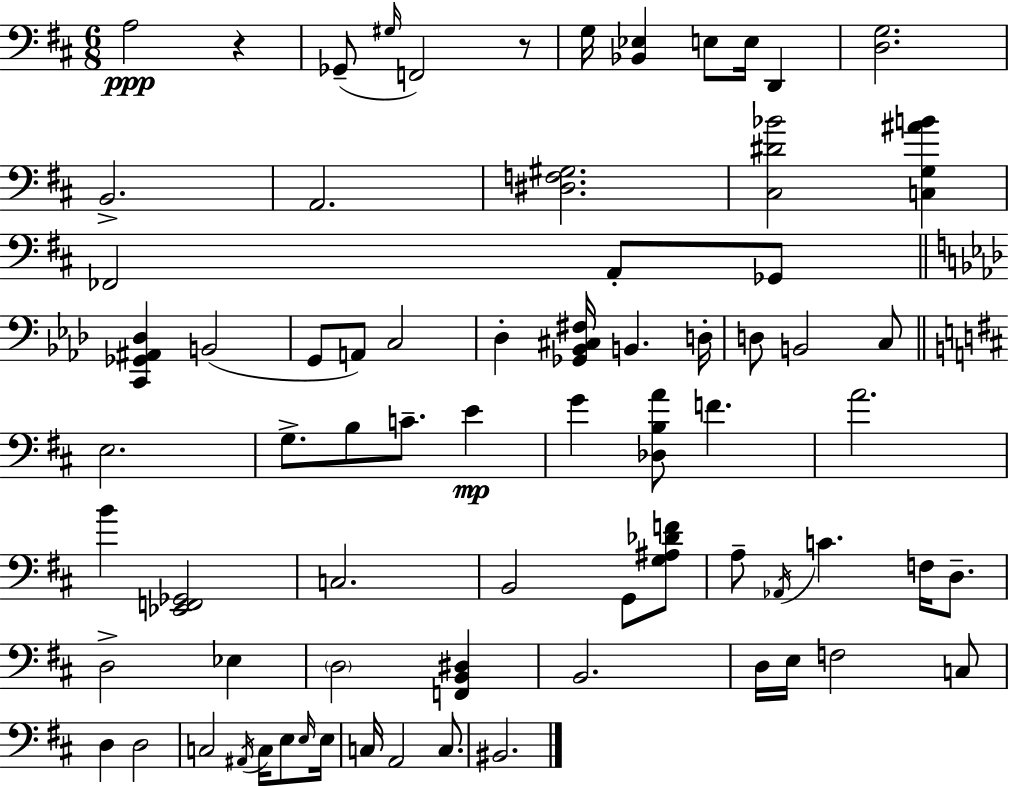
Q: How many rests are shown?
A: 2